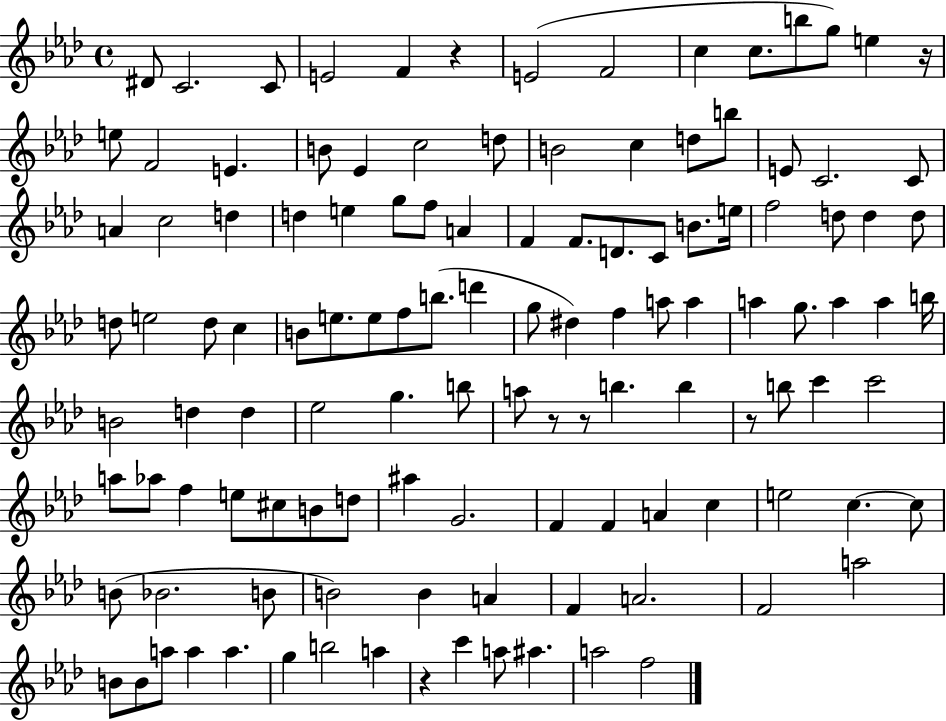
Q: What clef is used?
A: treble